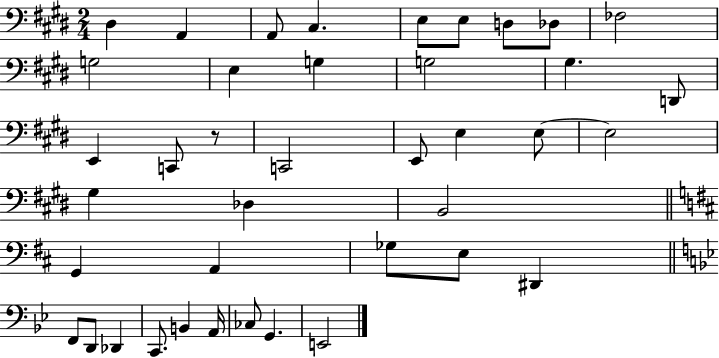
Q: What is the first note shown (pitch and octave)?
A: D#3